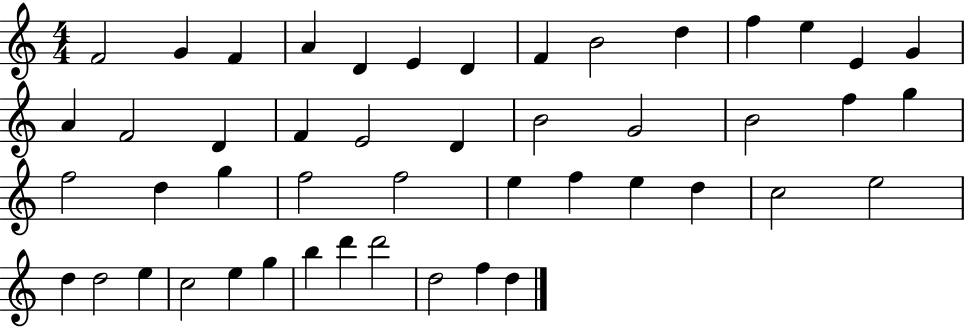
{
  \clef treble
  \numericTimeSignature
  \time 4/4
  \key c \major
  f'2 g'4 f'4 | a'4 d'4 e'4 d'4 | f'4 b'2 d''4 | f''4 e''4 e'4 g'4 | \break a'4 f'2 d'4 | f'4 e'2 d'4 | b'2 g'2 | b'2 f''4 g''4 | \break f''2 d''4 g''4 | f''2 f''2 | e''4 f''4 e''4 d''4 | c''2 e''2 | \break d''4 d''2 e''4 | c''2 e''4 g''4 | b''4 d'''4 d'''2 | d''2 f''4 d''4 | \break \bar "|."
}